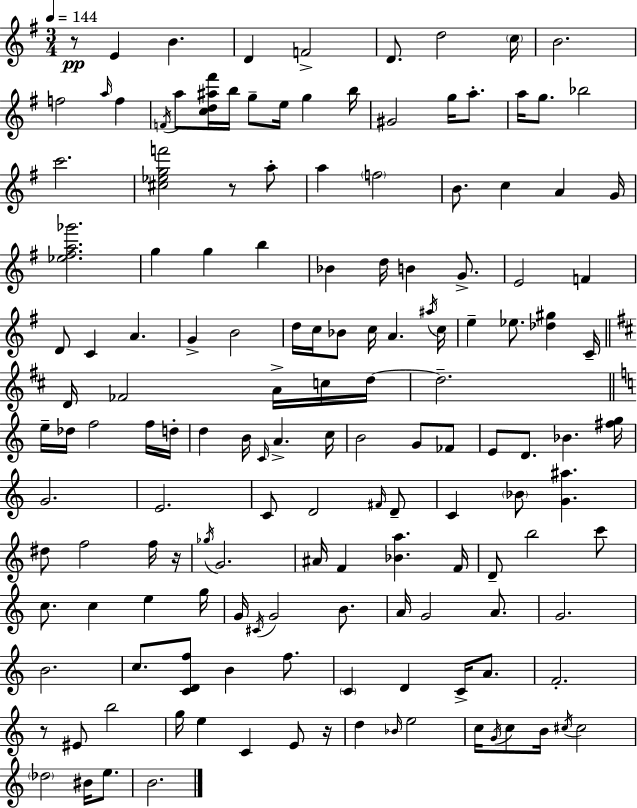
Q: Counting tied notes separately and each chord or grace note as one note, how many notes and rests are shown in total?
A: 150